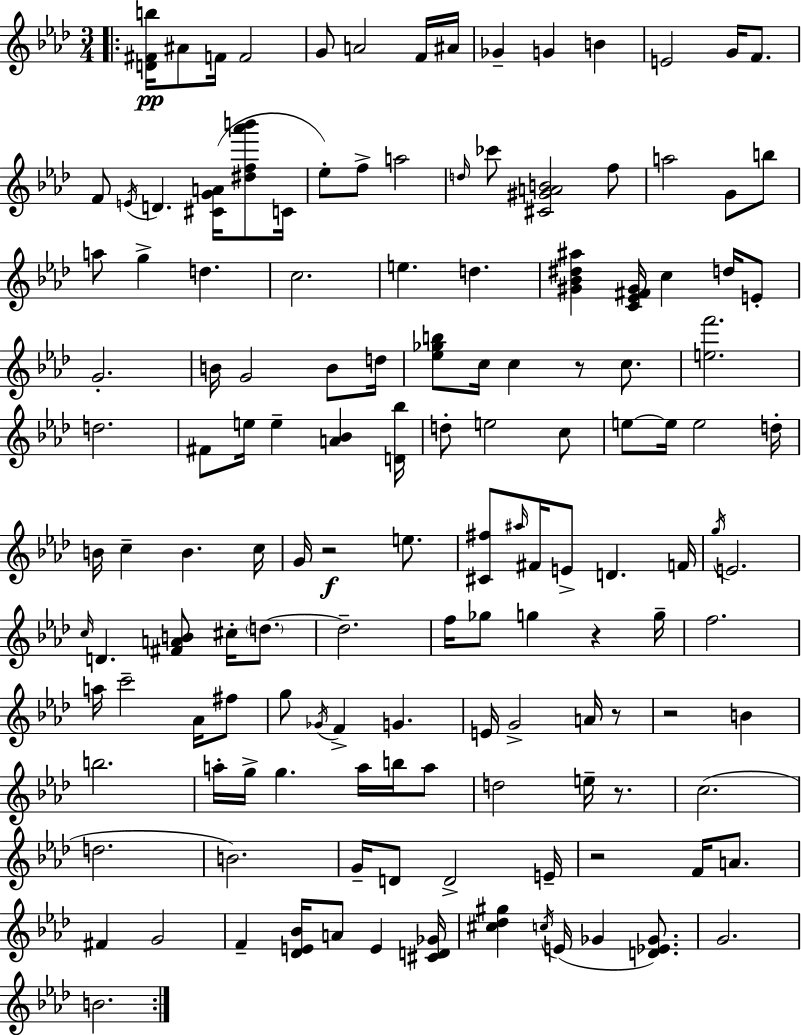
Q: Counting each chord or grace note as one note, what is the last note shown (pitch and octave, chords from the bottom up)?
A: B4